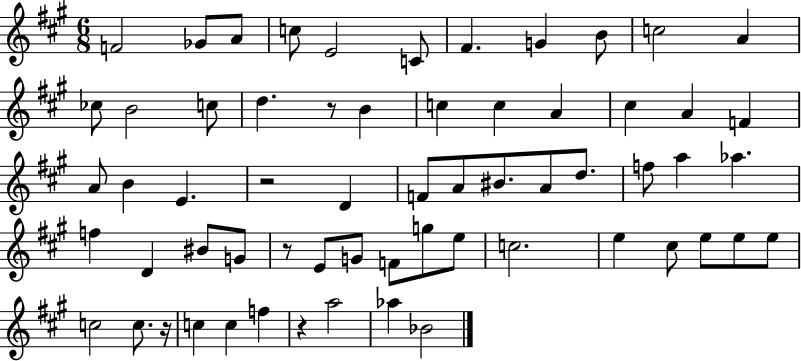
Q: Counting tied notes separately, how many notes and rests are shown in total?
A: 62